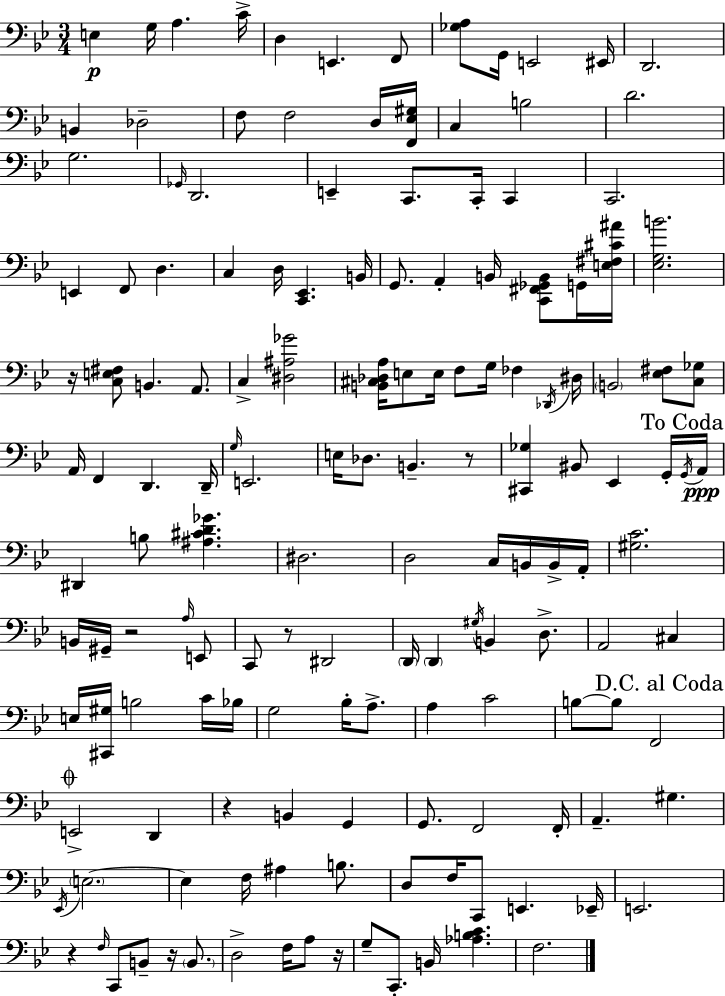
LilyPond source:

{
  \clef bass
  \numericTimeSignature
  \time 3/4
  \key bes \major
  e4\p g16 a4. c'16-> | d4 e,4. f,8 | <ges a>8 g,16 e,2 eis,16 | d,2. | \break b,4 des2-- | f8 f2 d16 <f, ees gis>16 | c4 b2 | d'2. | \break g2. | \grace { ges,16 } d,2. | e,4-- c,8. c,16-. c,4 | c,2. | \break e,4 f,8 d4. | c4 d16 <c, ees,>4. b,16 | g,8. a,4-. b,16 <c, fis, ges, b,>8 g,16 <e fis cis' ais'>16 | <ees g b'>2. | \break r16 <c e fis>8 b,4. a,8. | c4-> <dis ais ges'>2 | <b, cis des a>16 e8 e16 f8 g16 fes4 \acciaccatura { des,16 } dis16 | \parenthesize b,2 <ees fis>8 <c ges>8 | \break a,16 f,4 d,4. d,16-- | \grace { g16 } e,2. | e16 des8. b,4.-- r8 | <cis, ges>4 bis,8 ees,4 g,16-. \acciaccatura { g,16 } a,16\ppp | \break \once \override Score.RehearsalMark.break-visibility = #begin-of-line-invisible \once \override Score.RehearsalMark.self-alignment-X = #RIGHT \mark "To Coda" dis,4 b8 <ais cis' d' ges'>4. | dis2. | d2 c16 b,16 b,16-> a,16-. | <gis c'>2. | \break b,16 gis,16-- r2 \grace { a16 } e,8 | c,8 r8 dis,2 | \parenthesize d,16 \parenthesize d,4 \acciaccatura { gis16 } b,4 d8.-> | a,2 cis4 | \break e16 <cis, gis>16 b2 c'16 bes16 | g2 bes16-. a8.-> | a4 c'2 | b8~ b8 f,2 | \break \once \override Score.RehearsalMark.break-visibility = #begin-of-line-invisible \once \override Score.RehearsalMark.self-alignment-X = #RIGHT \mark "D.C. al Coda" <>^\markup { \musicglyph "scripts.coda" } e,2-> d,4 | r4 b,4 g,4 | g,8. f,2 f,16-. | a,4.-- gis4. | \break \acciaccatura { ees,16 } \parenthesize e2.~ | e4 f16 ais4 b8. | d8 f16 c,8 e,4. ees,16-- | e,2. | \break r4 \grace { f16 } c,8 b,8-- r16 \parenthesize b,8. | d2-> f16 a8 r16 | g8-- c,8.-. b,16 <aes b c'>4. | f2. | \break \bar "|."
}